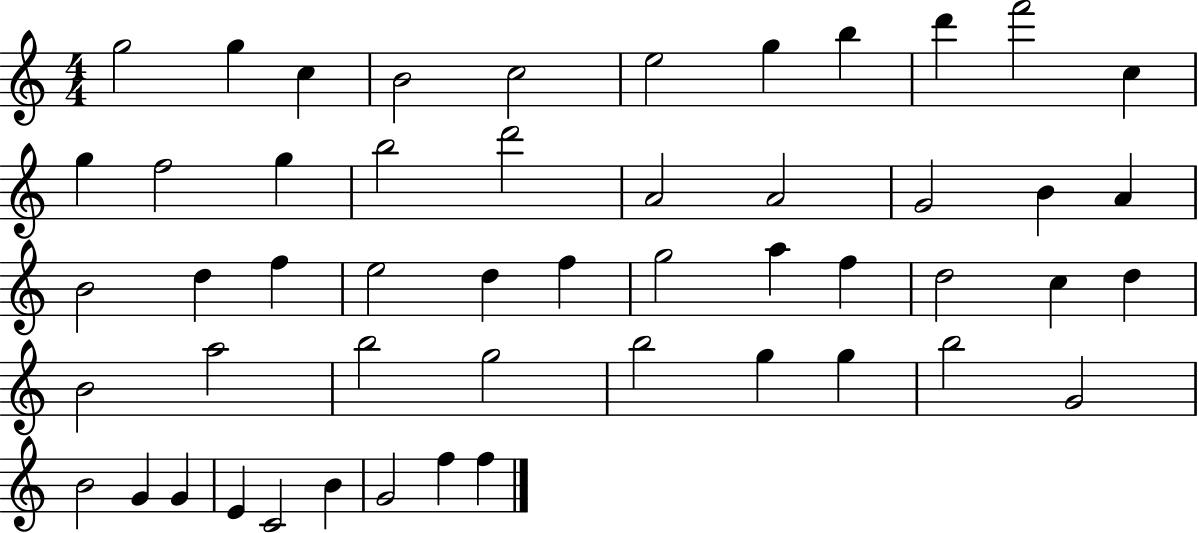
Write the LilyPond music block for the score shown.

{
  \clef treble
  \numericTimeSignature
  \time 4/4
  \key c \major
  g''2 g''4 c''4 | b'2 c''2 | e''2 g''4 b''4 | d'''4 f'''2 c''4 | \break g''4 f''2 g''4 | b''2 d'''2 | a'2 a'2 | g'2 b'4 a'4 | \break b'2 d''4 f''4 | e''2 d''4 f''4 | g''2 a''4 f''4 | d''2 c''4 d''4 | \break b'2 a''2 | b''2 g''2 | b''2 g''4 g''4 | b''2 g'2 | \break b'2 g'4 g'4 | e'4 c'2 b'4 | g'2 f''4 f''4 | \bar "|."
}